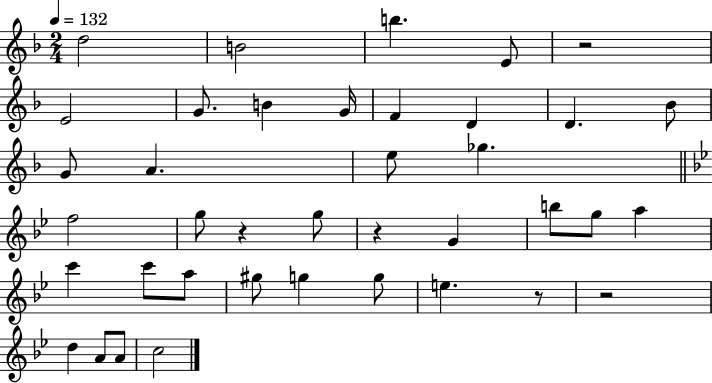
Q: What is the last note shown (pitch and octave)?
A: C5